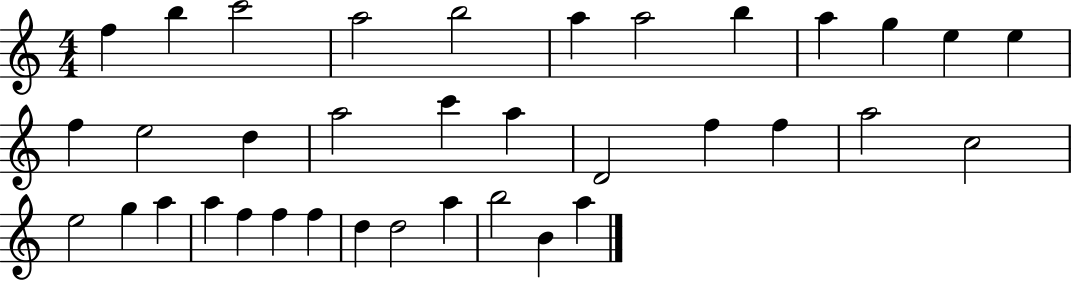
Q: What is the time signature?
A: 4/4